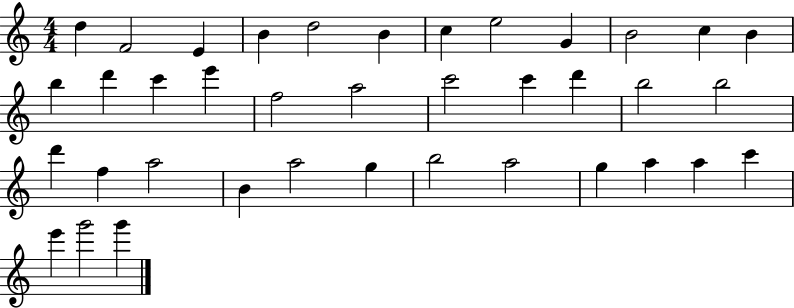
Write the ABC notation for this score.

X:1
T:
M:4/4
L:1/8
K:C
d2 F4 E2 | B2 d4 B2 | c2 e4 G2 | B4 c2 B2 |
b2 d'2 c'2 e'2 | f4 a4 | c'4 c'2 d'2 | b4 b4 |
d'2 f2 a4 | B2 a4 g2 | b4 a4 | g2 a2 a2 c'2 |
e'2 g'4 g'2 |]